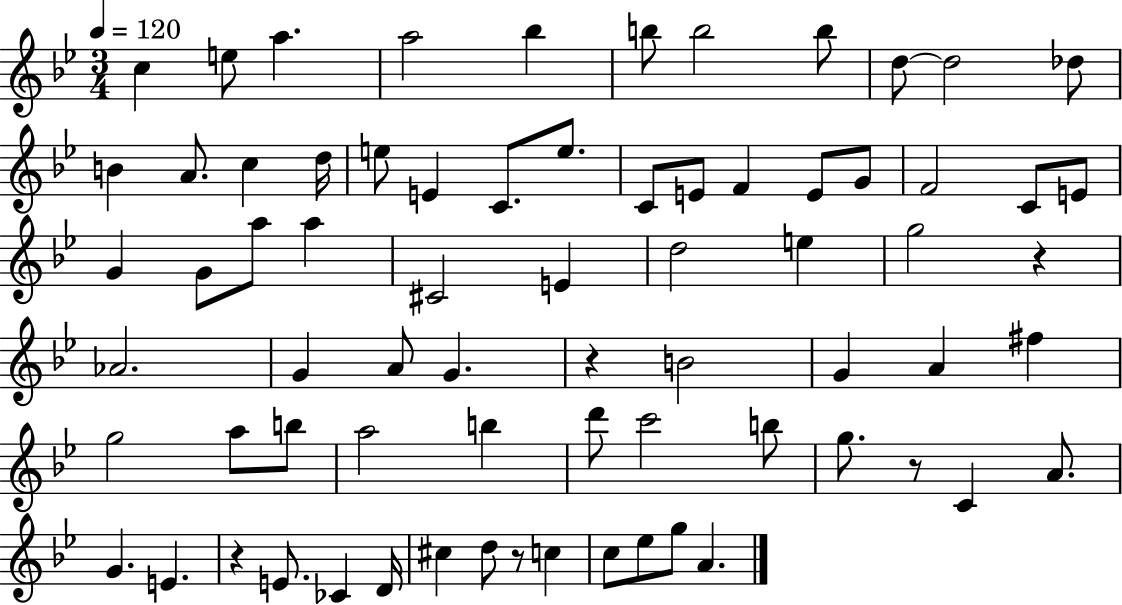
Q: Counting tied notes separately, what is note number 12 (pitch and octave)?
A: B4